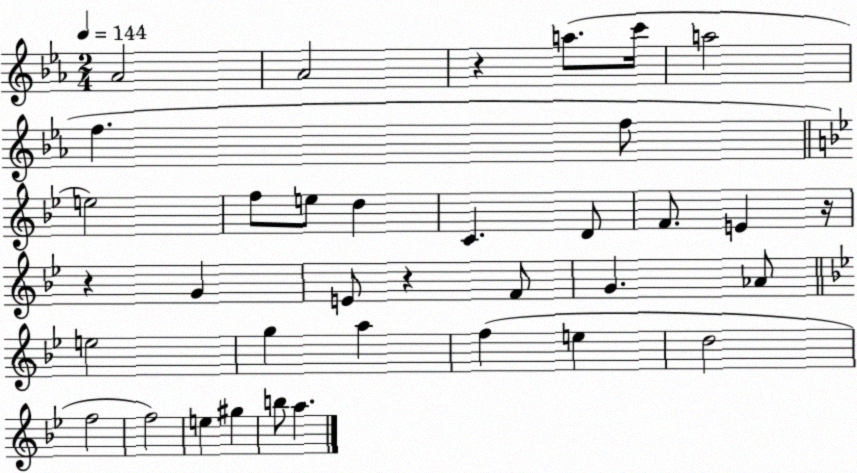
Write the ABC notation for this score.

X:1
T:
M:2/4
L:1/8
Q:1/4=144
K:Eb
A4 | A4 | z2 (=a3/2 c'/2 | =a4 |
f3 f ||
K:Bb
=e4) | f =e d2 | C3 D | F3/2 =E2 z/2 |
z2 G2 | =E z2 F | G3 _A ||
K:Bb
=e4 | g2 a2 | (f2 =e2 | d4 |
f4 | f4) | =e2 ^g2 | =b a3 |]